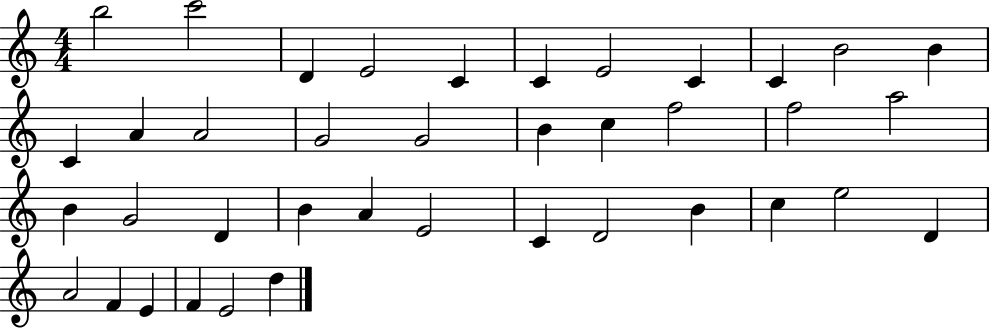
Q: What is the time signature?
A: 4/4